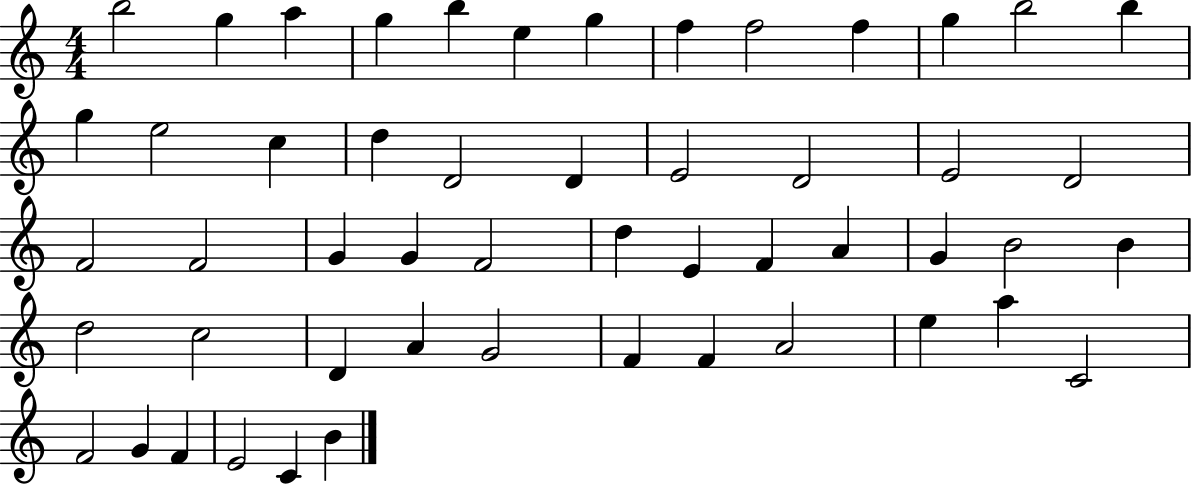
X:1
T:
M:4/4
L:1/8
K:C
b4 g2 a2 | g2 b2 e2 g2 | f2 f4 f2 | g2 b4 b2 |
g2 e4 c2 | d2 D4 D2 | E4 D4 | E4 D4 |
F4 F4 | G2 G2 F4 | d2 E2 F2 A2 | G2 B4 B2 |
d4 c4 | D2 A2 G4 | F2 F2 A4 | e2 a2 C4 |
F4 G2 F2 | E4 C2 B2 |]